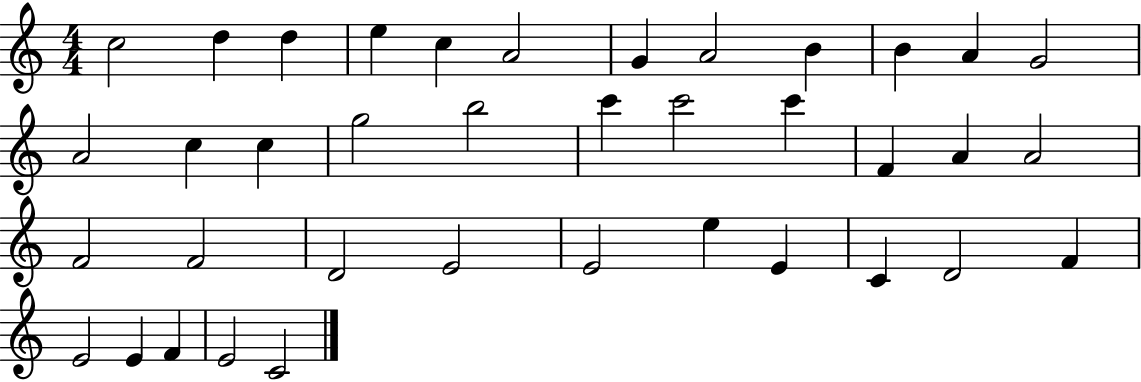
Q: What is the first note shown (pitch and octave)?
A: C5